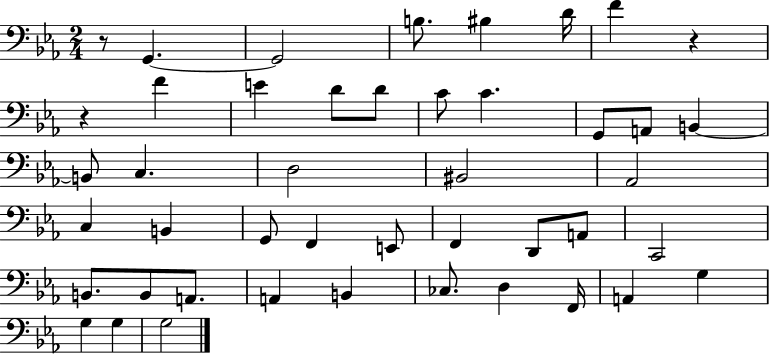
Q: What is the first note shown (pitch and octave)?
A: G2